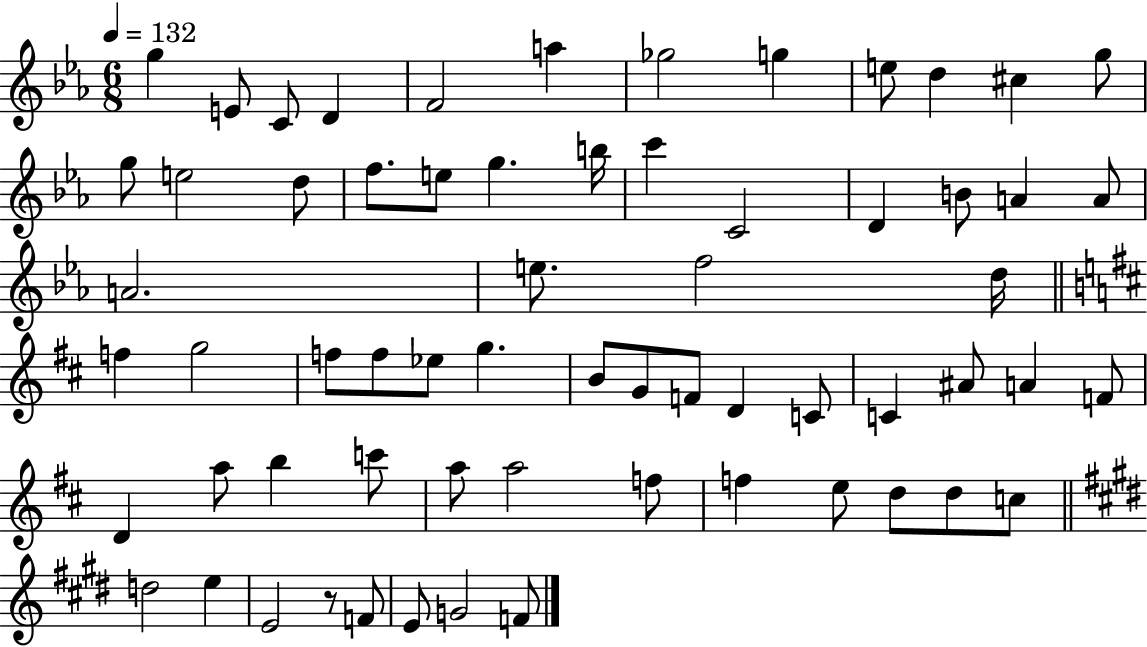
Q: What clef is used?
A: treble